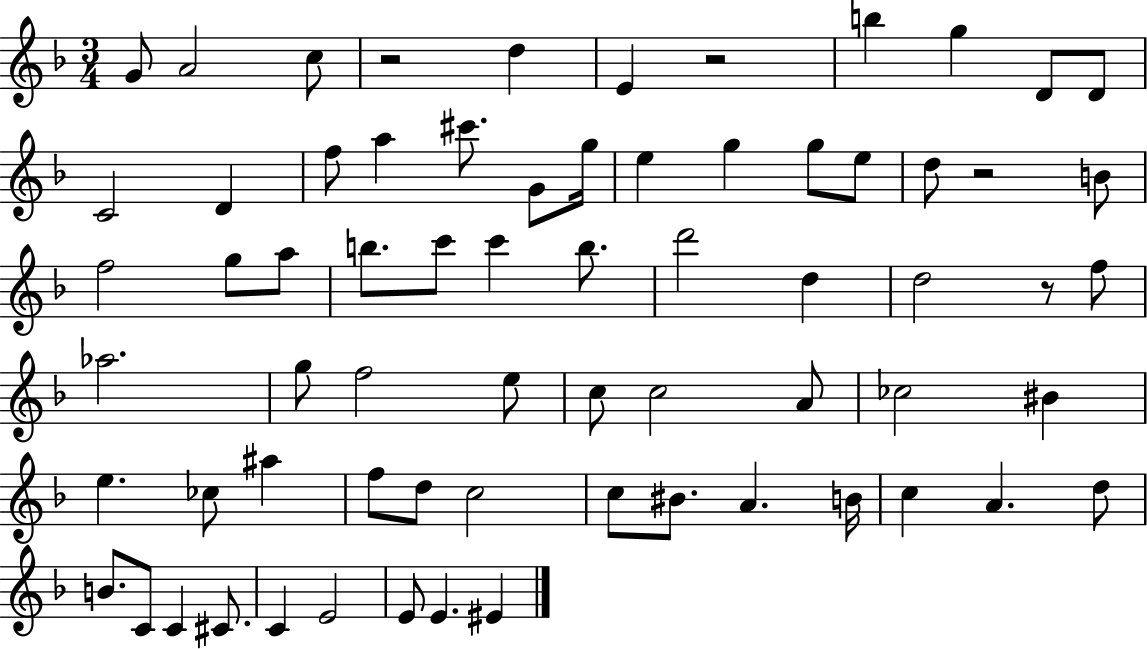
{
  \clef treble
  \numericTimeSignature
  \time 3/4
  \key f \major
  g'8 a'2 c''8 | r2 d''4 | e'4 r2 | b''4 g''4 d'8 d'8 | \break c'2 d'4 | f''8 a''4 cis'''8. g'8 g''16 | e''4 g''4 g''8 e''8 | d''8 r2 b'8 | \break f''2 g''8 a''8 | b''8. c'''8 c'''4 b''8. | d'''2 d''4 | d''2 r8 f''8 | \break aes''2. | g''8 f''2 e''8 | c''8 c''2 a'8 | ces''2 bis'4 | \break e''4. ces''8 ais''4 | f''8 d''8 c''2 | c''8 bis'8. a'4. b'16 | c''4 a'4. d''8 | \break b'8. c'8 c'4 cis'8. | c'4 e'2 | e'8 e'4. eis'4 | \bar "|."
}